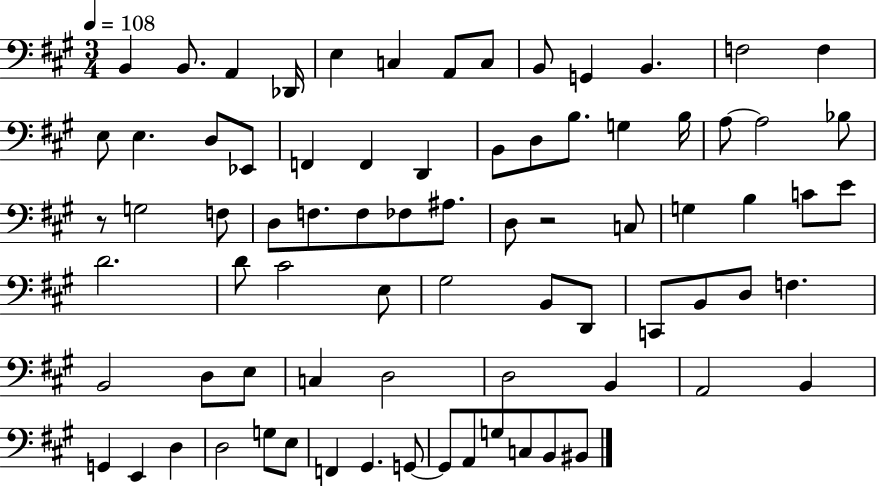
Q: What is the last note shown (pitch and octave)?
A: B#2